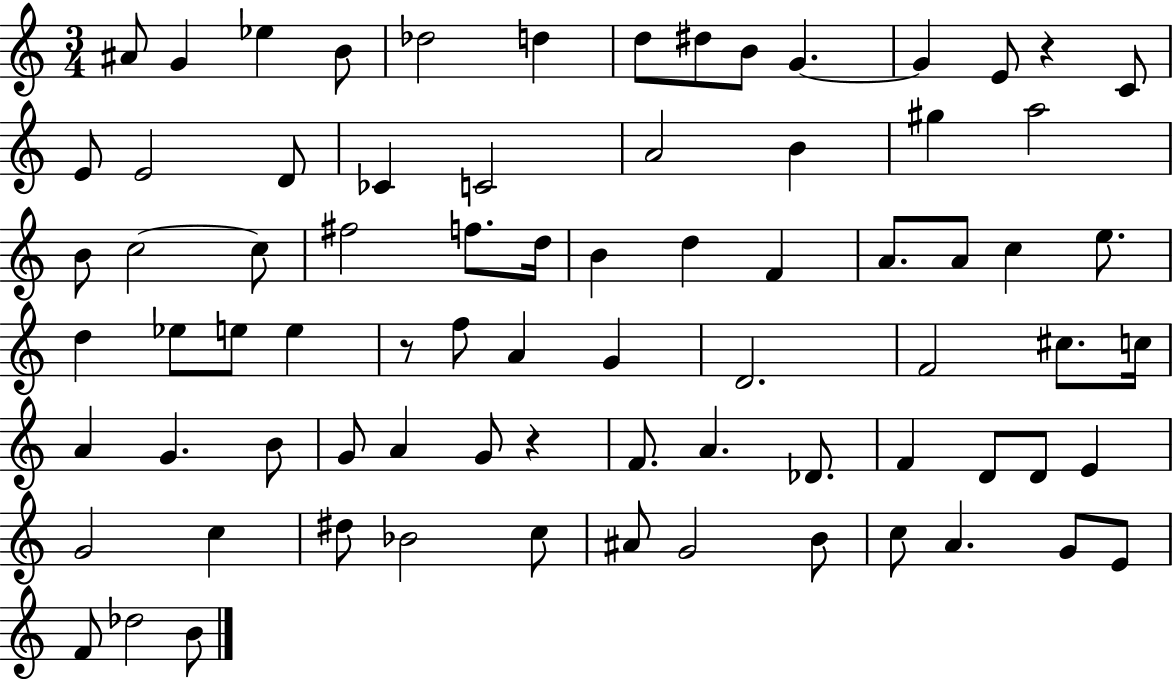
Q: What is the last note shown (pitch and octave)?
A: B4